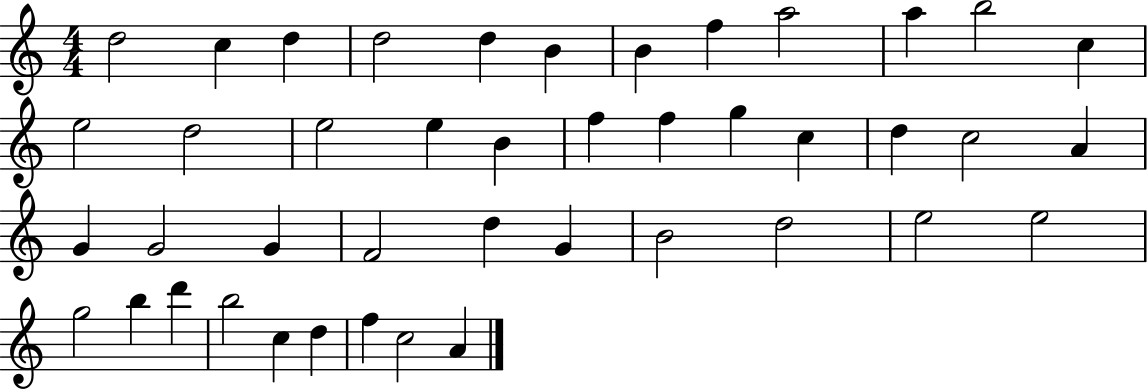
X:1
T:
M:4/4
L:1/8
K:C
d4 c2 d2 | d4 d2 B2 | B2 f2 a4 | a2 b4 c2 |
e4 d4 | e4 e2 B2 | f2 f2 g2 c2 | d2 c4 A2 |
G2 G4 G2 | F4 d2 G2 | B4 d4 | e4 e4 |
g4 b2 d'2 | b4 c2 d2 | f2 c4 A2 |]